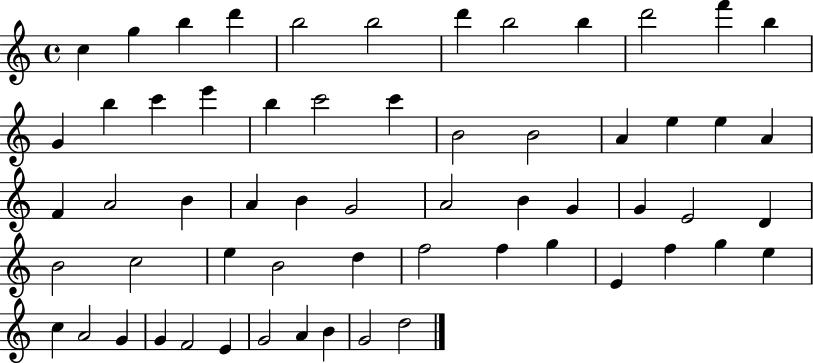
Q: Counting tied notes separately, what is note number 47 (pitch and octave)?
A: F5